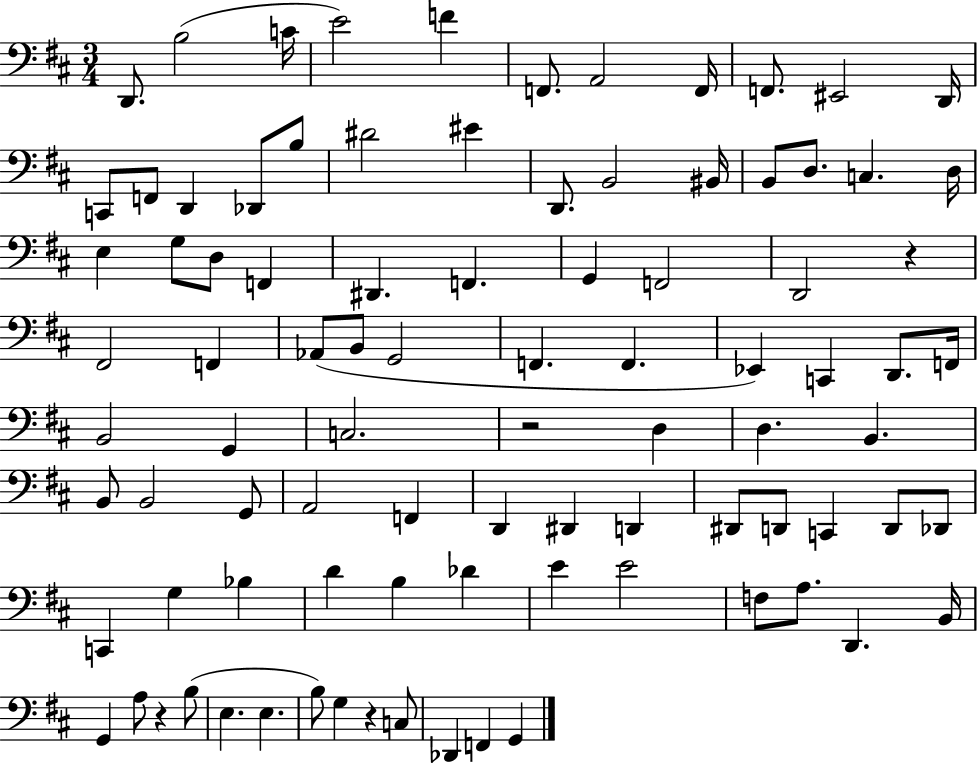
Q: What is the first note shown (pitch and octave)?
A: D2